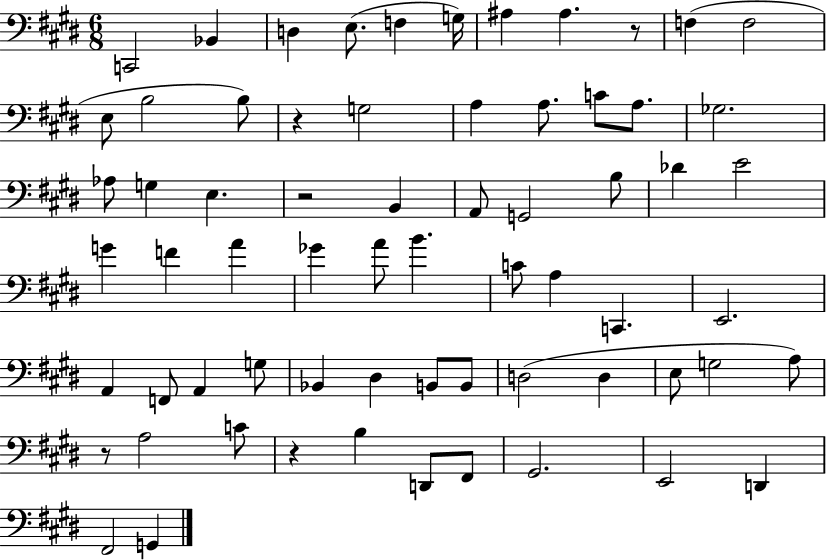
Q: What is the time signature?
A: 6/8